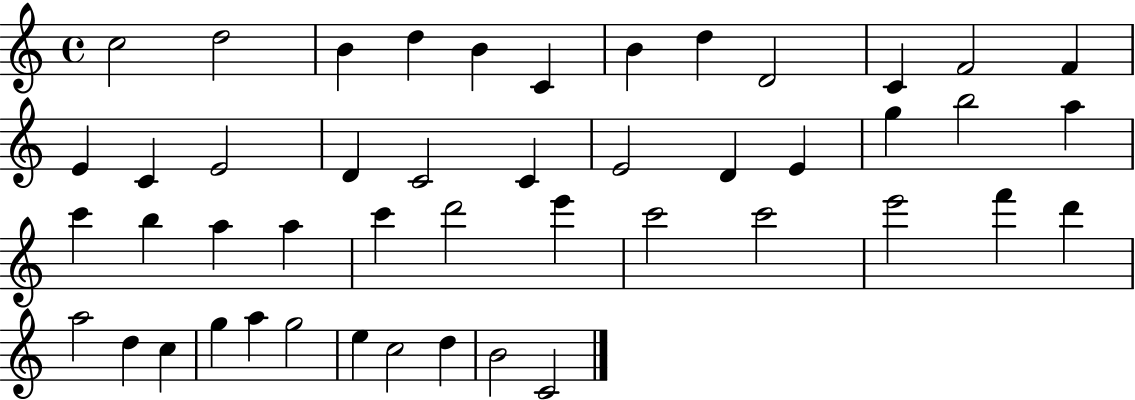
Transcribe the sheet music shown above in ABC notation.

X:1
T:
M:C
L:1/8
K:C
c4 d4 | B2 d2 B2 C2 | B2 d2 D4 | C2 F4 F2 |
E2 C2 E4 | D2 C4 C2 | E4 D2 E2 | g2 b4 a2 |
c'2 b2 a2 a2 | c'2 d'4 e'2 | c'4 c'4 | e'4 f'2 d'2 |
a4 d2 c2 | g2 a2 g4 | e2 c4 d2 | B4 C4 |]